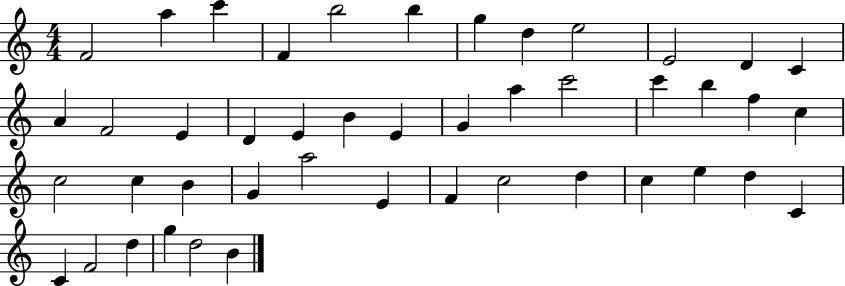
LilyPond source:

{
  \clef treble
  \numericTimeSignature
  \time 4/4
  \key c \major
  f'2 a''4 c'''4 | f'4 b''2 b''4 | g''4 d''4 e''2 | e'2 d'4 c'4 | \break a'4 f'2 e'4 | d'4 e'4 b'4 e'4 | g'4 a''4 c'''2 | c'''4 b''4 f''4 c''4 | \break c''2 c''4 b'4 | g'4 a''2 e'4 | f'4 c''2 d''4 | c''4 e''4 d''4 c'4 | \break c'4 f'2 d''4 | g''4 d''2 b'4 | \bar "|."
}